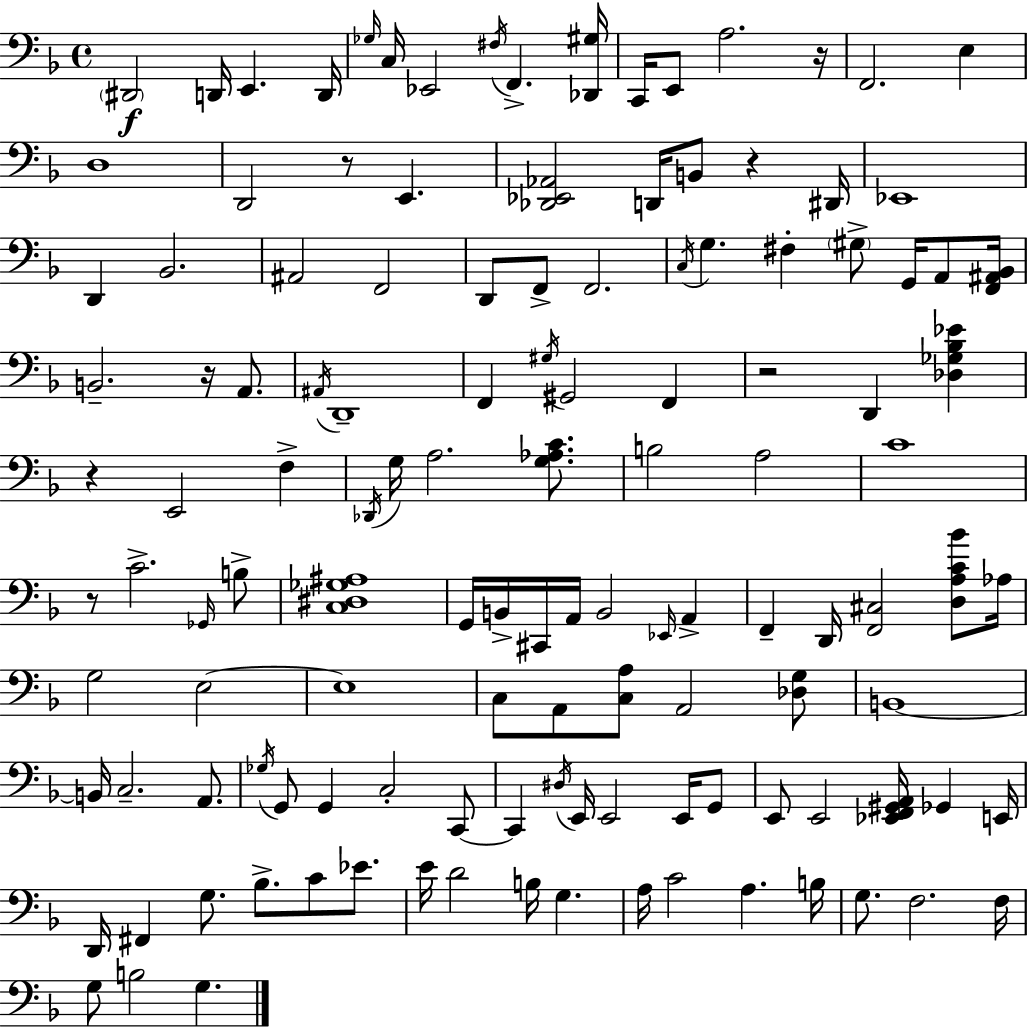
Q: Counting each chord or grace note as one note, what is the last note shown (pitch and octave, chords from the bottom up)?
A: G3